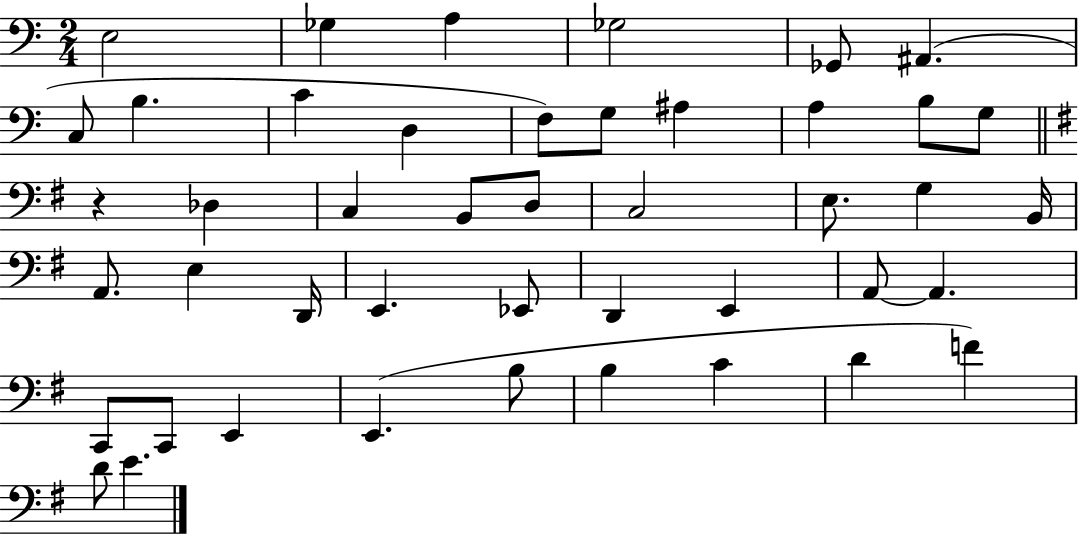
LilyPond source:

{
  \clef bass
  \numericTimeSignature
  \time 2/4
  \key c \major
  e2 | ges4 a4 | ges2 | ges,8 ais,4.( | \break c8 b4. | c'4 d4 | f8) g8 ais4 | a4 b8 g8 | \break \bar "||" \break \key g \major r4 des4 | c4 b,8 d8 | c2 | e8. g4 b,16 | \break a,8. e4 d,16 | e,4. ees,8 | d,4 e,4 | a,8~ a,4. | \break c,8 c,8 e,4 | e,4.( b8 | b4 c'4 | d'4 f'4) | \break d'8 e'4. | \bar "|."
}